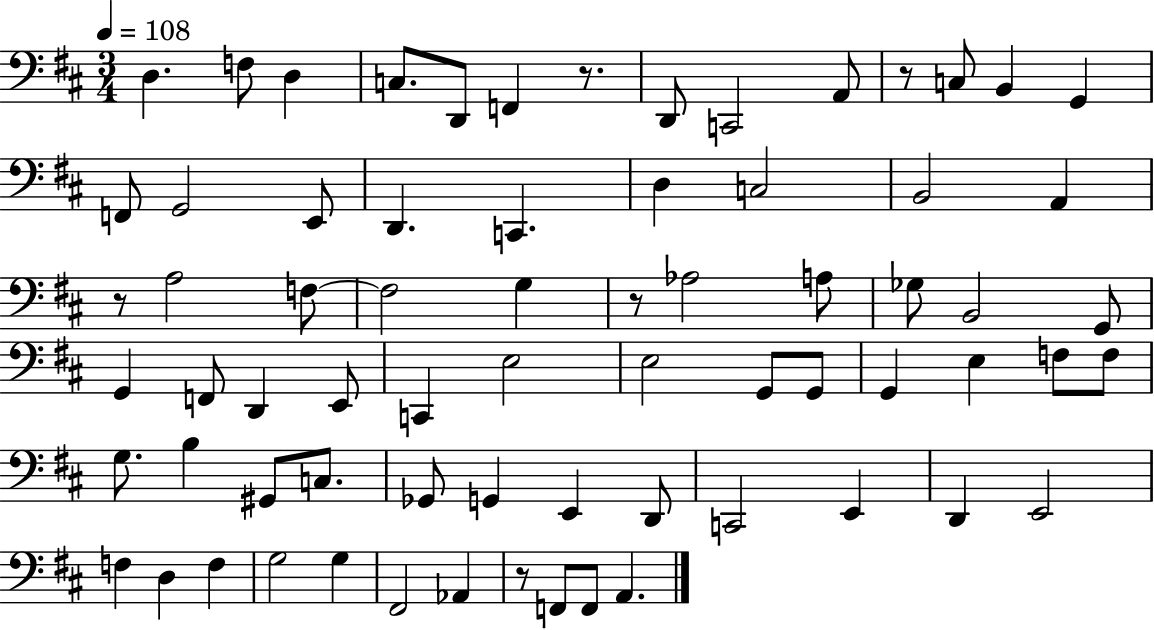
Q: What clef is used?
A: bass